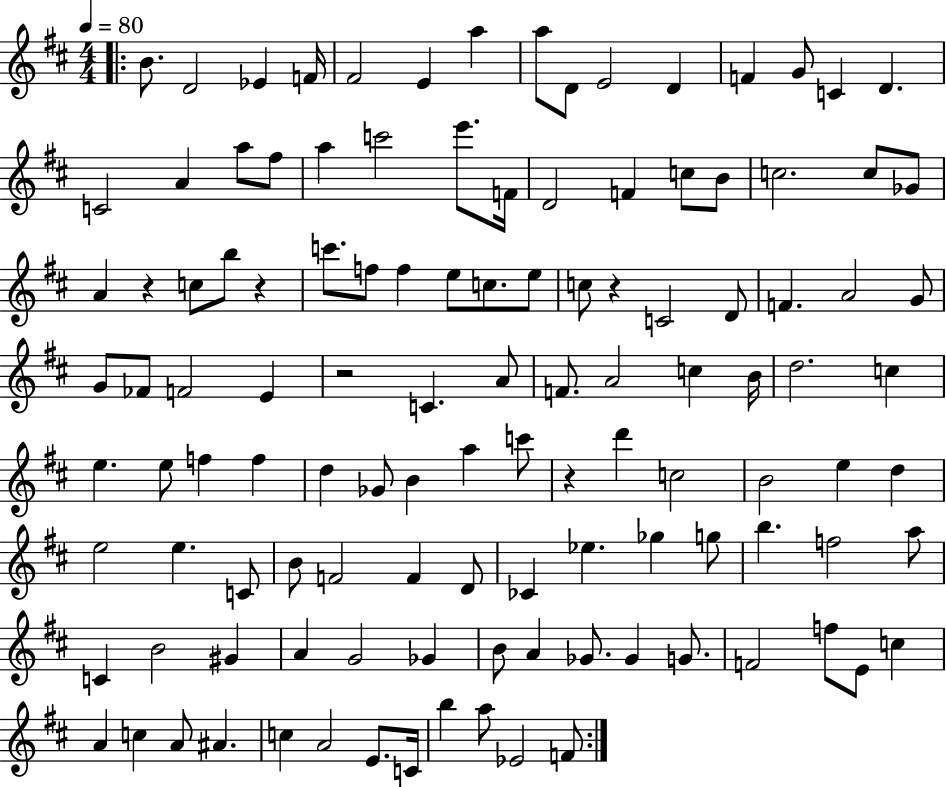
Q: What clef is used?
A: treble